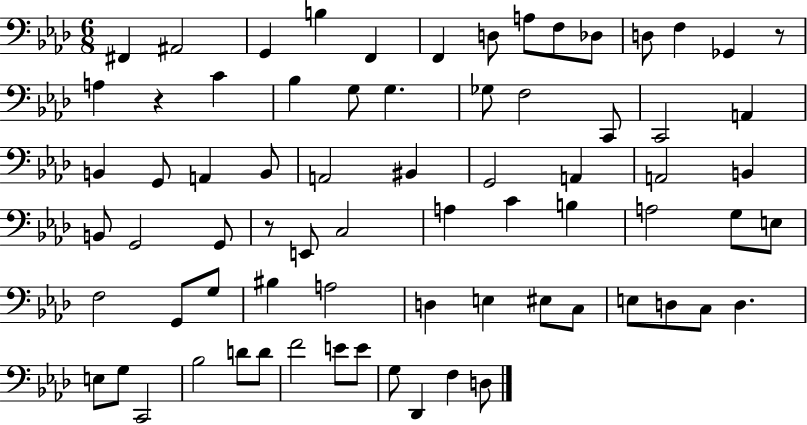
F#2/q A#2/h G2/q B3/q F2/q F2/q D3/e A3/e F3/e Db3/e D3/e F3/q Gb2/q R/e A3/q R/q C4/q Bb3/q G3/e G3/q. Gb3/e F3/h C2/e C2/h A2/q B2/q G2/e A2/q B2/e A2/h B#2/q G2/h A2/q A2/h B2/q B2/e G2/h G2/e R/e E2/e C3/h A3/q C4/q B3/q A3/h G3/e E3/e F3/h G2/e G3/e B#3/q A3/h D3/q E3/q E#3/e C3/e E3/e D3/e C3/e D3/q. E3/e G3/e C2/h Bb3/h D4/e D4/e F4/h E4/e E4/e G3/e Db2/q F3/q D3/e